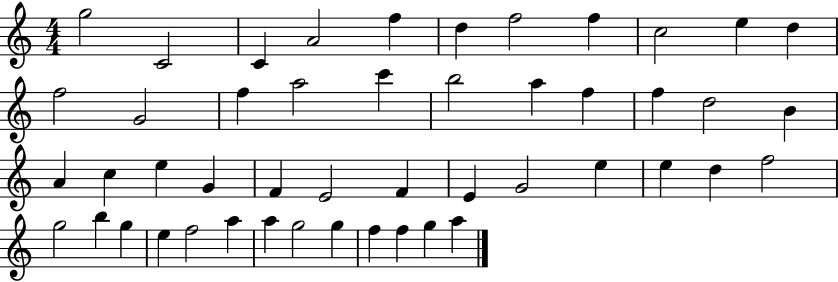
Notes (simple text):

G5/h C4/h C4/q A4/h F5/q D5/q F5/h F5/q C5/h E5/q D5/q F5/h G4/h F5/q A5/h C6/q B5/h A5/q F5/q F5/q D5/h B4/q A4/q C5/q E5/q G4/q F4/q E4/h F4/q E4/q G4/h E5/q E5/q D5/q F5/h G5/h B5/q G5/q E5/q F5/h A5/q A5/q G5/h G5/q F5/q F5/q G5/q A5/q